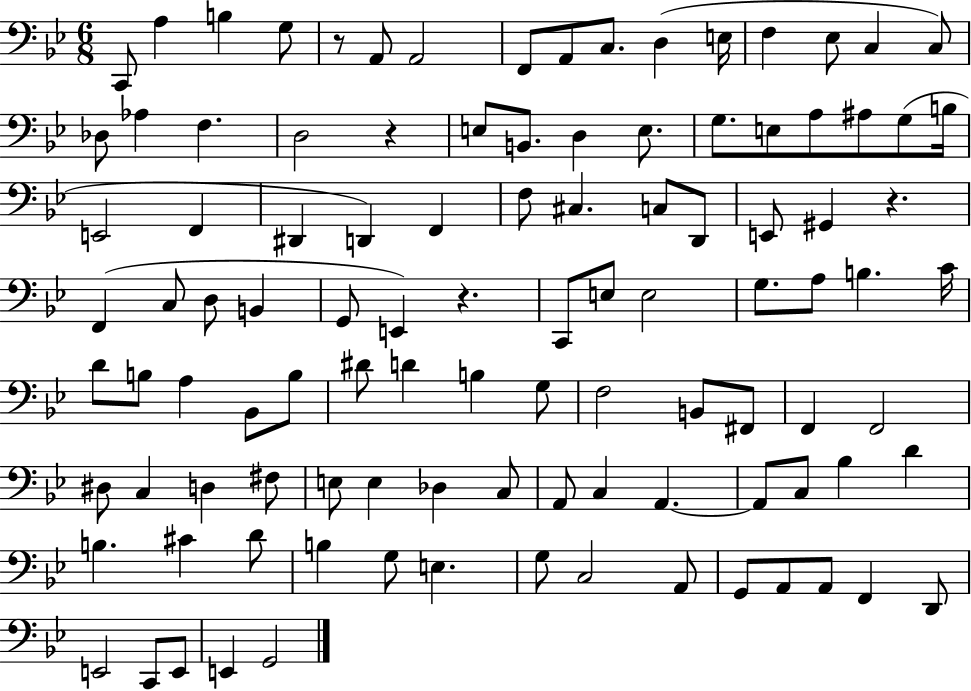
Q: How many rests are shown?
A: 4